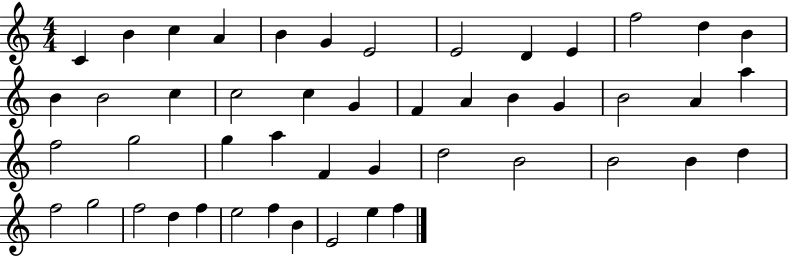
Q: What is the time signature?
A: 4/4